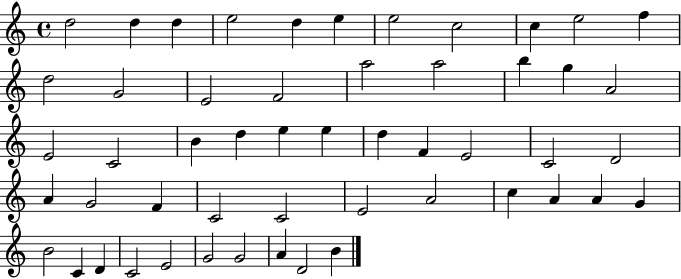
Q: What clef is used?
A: treble